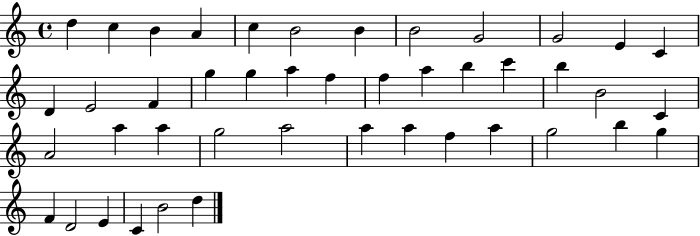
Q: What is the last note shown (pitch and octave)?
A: D5